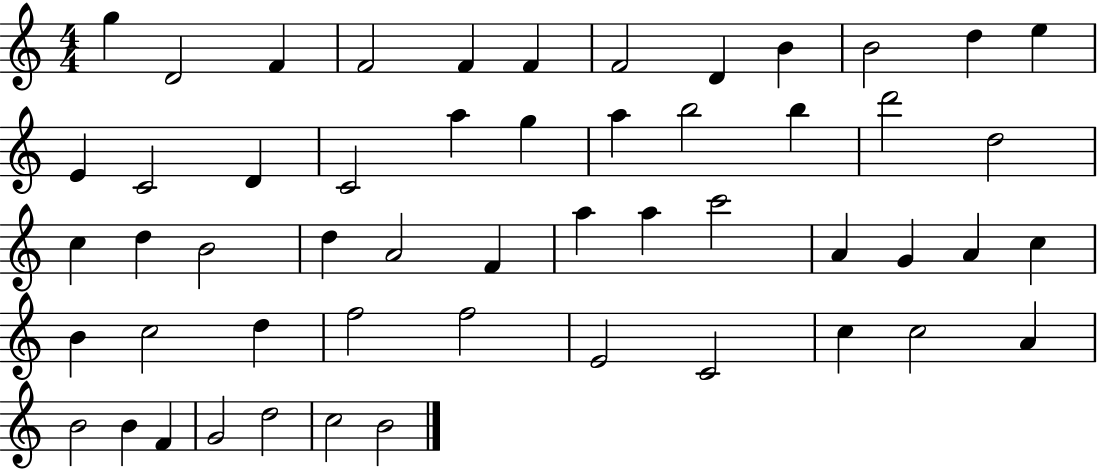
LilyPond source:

{
  \clef treble
  \numericTimeSignature
  \time 4/4
  \key c \major
  g''4 d'2 f'4 | f'2 f'4 f'4 | f'2 d'4 b'4 | b'2 d''4 e''4 | \break e'4 c'2 d'4 | c'2 a''4 g''4 | a''4 b''2 b''4 | d'''2 d''2 | \break c''4 d''4 b'2 | d''4 a'2 f'4 | a''4 a''4 c'''2 | a'4 g'4 a'4 c''4 | \break b'4 c''2 d''4 | f''2 f''2 | e'2 c'2 | c''4 c''2 a'4 | \break b'2 b'4 f'4 | g'2 d''2 | c''2 b'2 | \bar "|."
}